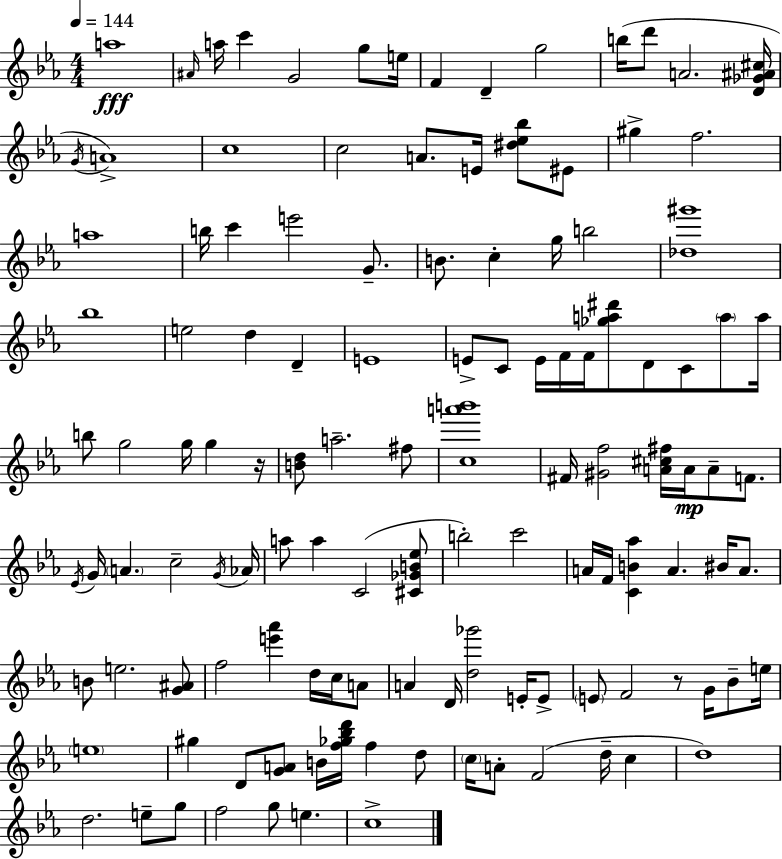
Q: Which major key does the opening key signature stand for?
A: Eb major